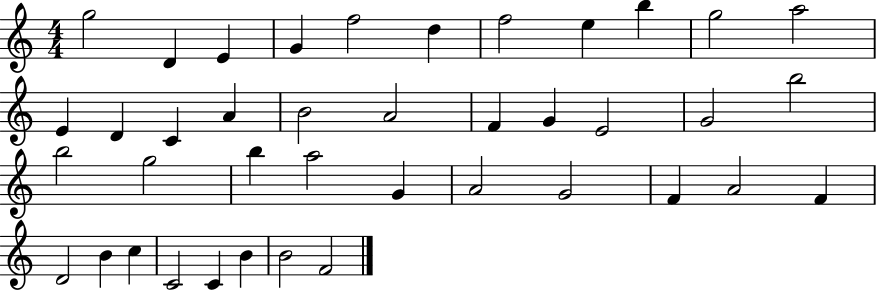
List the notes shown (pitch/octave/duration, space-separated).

G5/h D4/q E4/q G4/q F5/h D5/q F5/h E5/q B5/q G5/h A5/h E4/q D4/q C4/q A4/q B4/h A4/h F4/q G4/q E4/h G4/h B5/h B5/h G5/h B5/q A5/h G4/q A4/h G4/h F4/q A4/h F4/q D4/h B4/q C5/q C4/h C4/q B4/q B4/h F4/h